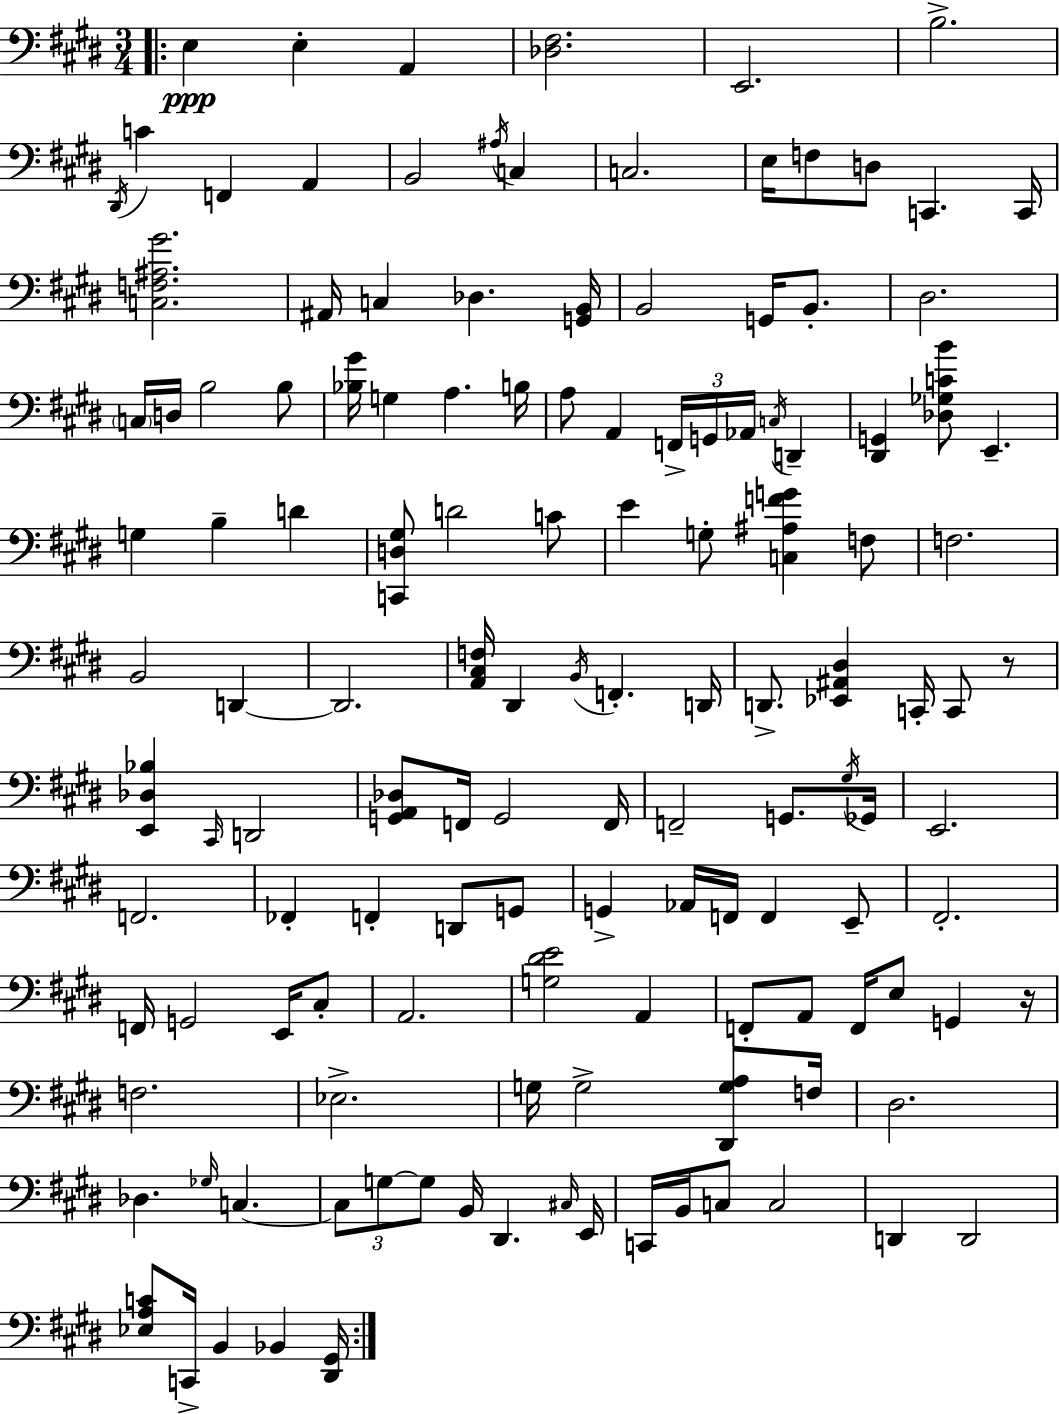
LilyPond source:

{
  \clef bass
  \numericTimeSignature
  \time 3/4
  \key e \major
  \repeat volta 2 { \bar ".|:" e4\ppp e4-. a,4 | <des fis>2. | e,2. | b2.-> | \break \acciaccatura { dis,16 } c'4 f,4 a,4 | b,2 \acciaccatura { ais16 } c4 | c2. | e16 f8 d8 c,4. c,16 | \break <c f ais gis'>2. | ais,16 c4 des4. <g, b,>16 | b,2 g,16 b,8.-. | dis2. | \break \parenthesize c16 d16 b2 b8 | <bes gis'>16 g4 a4. b16 | a8 a,4 \tuplet 3/2 { f,16-> g,16 aes,16 } \acciaccatura { c16 } d,4-- | <dis, g,>4 <des ges c' b'>8 e,4.-- | \break g4 b4-- d'4 | <c, d gis>8 d'2 c'8 | e'4 g8-. <c ais f' g'>4 f8 | f2. | \break b,2 d,4~ | d,2. | <a, cis f>16 dis,4 \acciaccatura { b,16 } f,4.-. d,16 | d,8.-> <ees, ais, dis>4 c,16-. c,8 r8 | \break <e, des bes>4 \grace { cis,16 } d,2 | <g, a, des>8 f,16 g,2 f,16 | f,2-- g,8. \acciaccatura { gis16 } ges,16 | e,2. | \break f,2. | fes,4-. f,4-. d,8 g,8 | g,4-> aes,16 f,16 f,4 e,8-- | fis,2.-. | \break f,16 g,2 e,16 cis8-. | a,2. | <g dis' e'>2 a,4 | f,8-. a,8 f,16 e8 g,4 r16 | \break f2. | ees2.-> | g16 g2-> <dis, g a>8 f16 | dis2. | \break des4. \grace { ges16 } c4.~ | \tuplet 3/2 { c8 g8~ g8 } b,16 dis,4. \grace { cis16 } e,16 | c,16 b,16 c8 c2 | d,4 d,2 | \break <ees a c'>8 c,16-> b,4 bes,4 <dis, gis,>16 | }
}